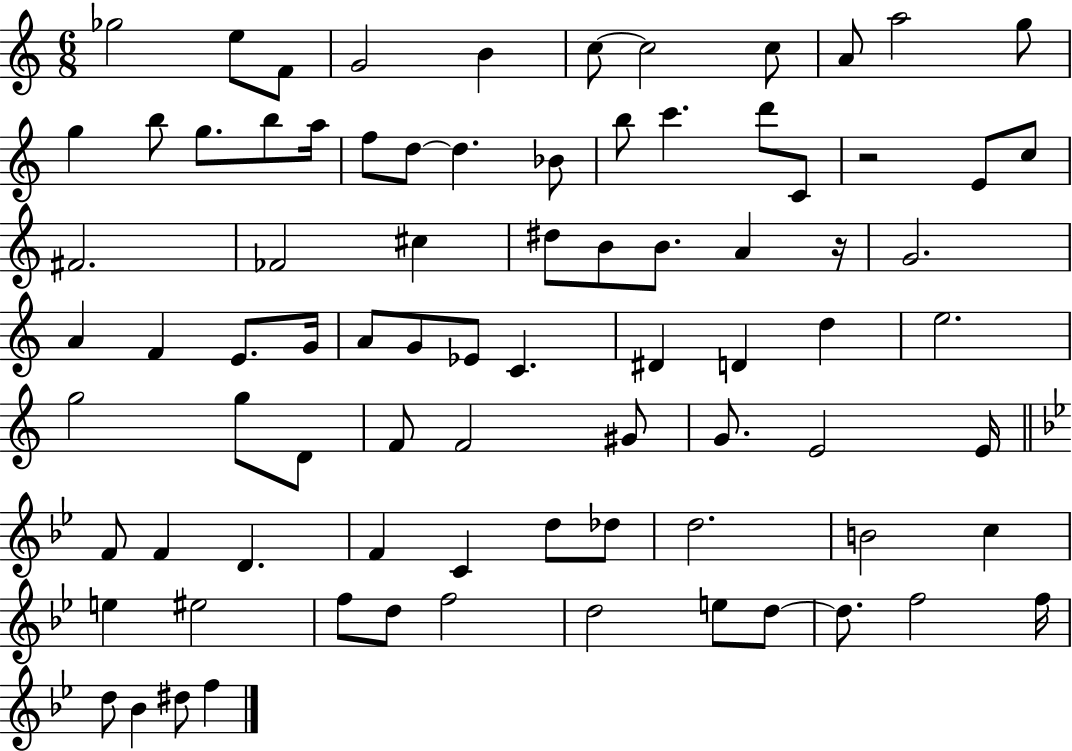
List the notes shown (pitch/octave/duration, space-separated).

Gb5/h E5/e F4/e G4/h B4/q C5/e C5/h C5/e A4/e A5/h G5/e G5/q B5/e G5/e. B5/e A5/s F5/e D5/e D5/q. Bb4/e B5/e C6/q. D6/e C4/e R/h E4/e C5/e F#4/h. Fb4/h C#5/q D#5/e B4/e B4/e. A4/q R/s G4/h. A4/q F4/q E4/e. G4/s A4/e G4/e Eb4/e C4/q. D#4/q D4/q D5/q E5/h. G5/h G5/e D4/e F4/e F4/h G#4/e G4/e. E4/h E4/s F4/e F4/q D4/q. F4/q C4/q D5/e Db5/e D5/h. B4/h C5/q E5/q E#5/h F5/e D5/e F5/h D5/h E5/e D5/e D5/e. F5/h F5/s D5/e Bb4/q D#5/e F5/q